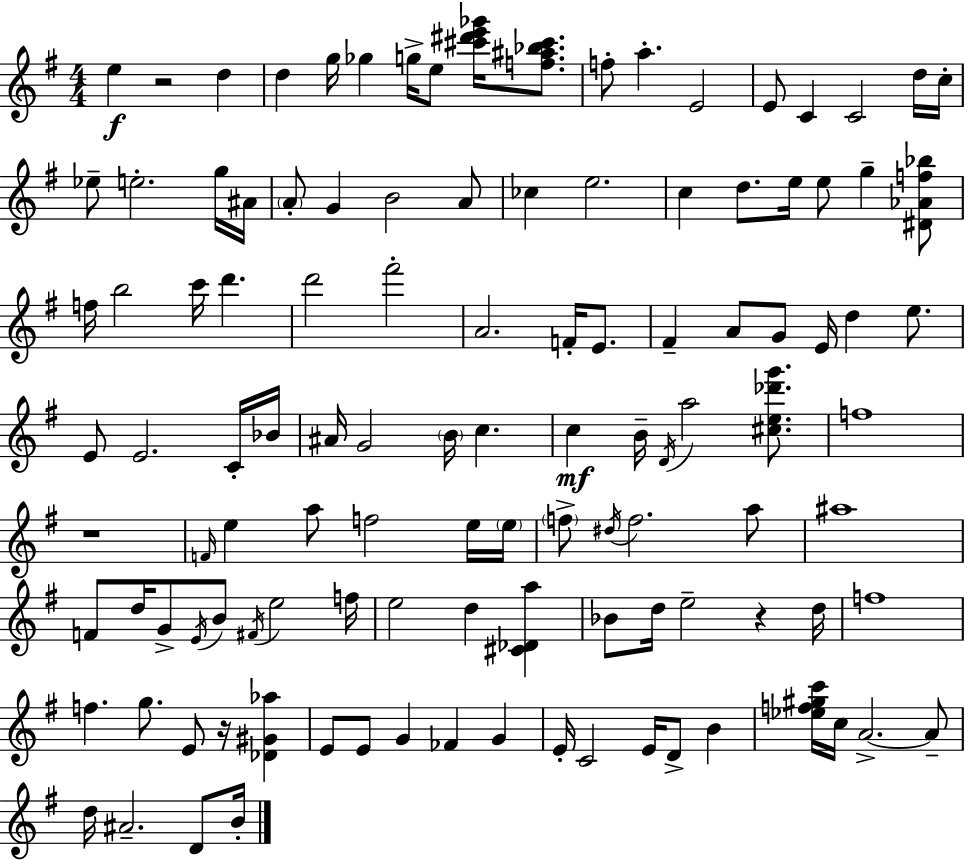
X:1
T:
M:4/4
L:1/8
K:G
!f!e2 z4 d2 | d2 g/2 _g2 !accent!=g/2 e [^c'^d'e'_g']/2 [=f^a_b^c']3/2 | .=f .a3 E4 | E C2 C4 d/2 .c/2 |
!tenuto!_e .=e6 g/2 ^A/2 | .A G2 B4 A | _c2 e6 | c2 d3/2 e/2 e !tenuto!g2 [^D_A=f_b] |
=f/2 b4 c'/2 d'3 | d'4 .f'4 | A6 .=F/2 E3/2 | !tenuto!F2 A G E/2 d2 e3/2 |
E E6 .C/2 _B/2 | ^A/2 G4 B/2 c3 | !mf!c2 !tenuto!B/2 {/D/2} a4 [^ce_d'g']3/2 | =f8 |
z8 | {=F/2} e2 a =f4 e/2 e/2 | !accent!=f {/^d/2} =f6 a | ^a8 |
=F d/2 !accent!G {/E/2} B {/^F/2} e4 =f/2 | e4 d2 [^C_Da]2 | _B d/2 !tenuto!e4 z2 d/2 | =f8 |
=f3 g3/2 E z/2 [_D^G_a]2 | E E G2 _F2 G2 | .E/2 C4 E/2 !accent!D B2 | [_e=f^gc']/2 c/2 !accent!A6- !tenuto!A |
d/2 !tenuto!^A6 D .B/2 |]